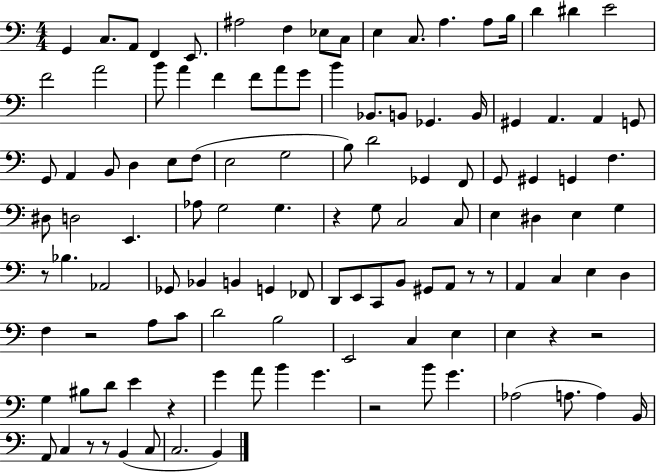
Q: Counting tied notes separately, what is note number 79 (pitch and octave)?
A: E3